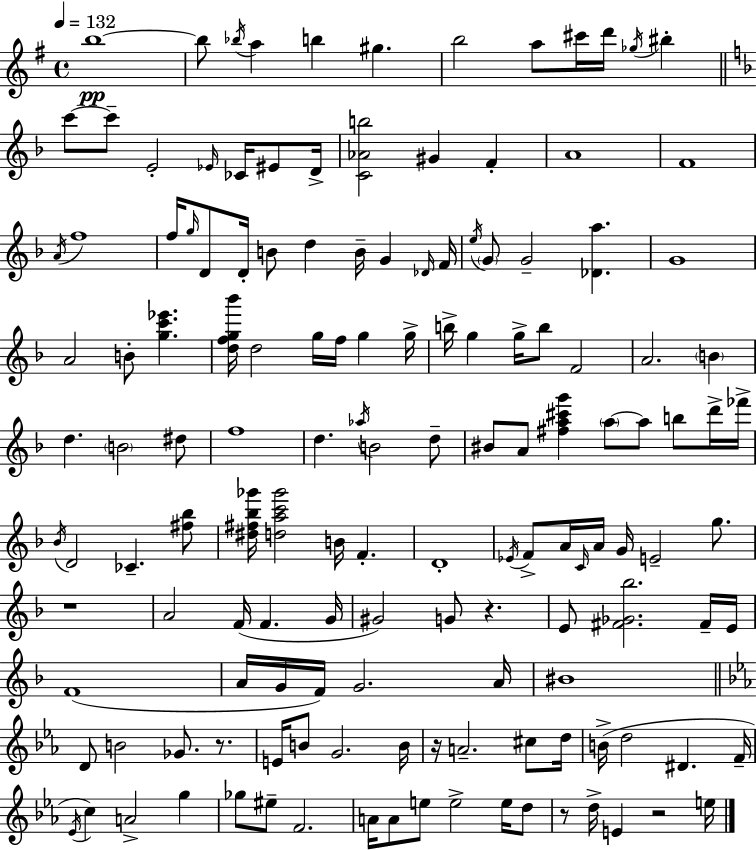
X:1
T:
M:C
L:1/8
Q:1/4=132
K:G
!pp!b8- | b {/_b/2} a2 =b2 ^g3 | b4 a ^c'/2 d'/2 {/_g/2} .^b2 ||
K:F
c'- !tenuto!c' .E4 {_E/2} _C/2 ^E !accent!D/2 | [C_A=b]4 ^G2 .F2 | A8 | F8 |
{/A/2} f8 | f/2 {g/2} D .D/2 =B d2 !tenuto!=B/2 G2 {_D/2} F/2 | {/e/2} G !tenuto!G4 [_Da]3 | G8 |
A4 .=B [gc'_e']3 | [dfgb']/2 d4 g/2 f/2 g2 !accent!g/2 | !accent!=b/2 g2 !accent!g/2 =b F4 | A6 =B2 |
d3 =B4 ^d | f8 | d3 {/_a/2} =B4 !tenuto!d | ^B A [^fa^c'g']2 a- a =b !accent!d'/2 !accent!_f'/2 |
{/B/2} D4 !tenuto!_C3 [^fb] | [^d^fb_g']/2 [=dac'_g']4 =B/2 .=F3 | .D8 | {/_E/2} !accent!F A/2 {C/2} A/2 G/2 !tenuto!=E4 g3/2 |
z8 | A4 (F/2 F3 G/2 | ^G4) =G z3 | E [^F_Gb]6 !tenuto!^F/2 E/2 |
(F8 | A/2 G/2 F/2) G6 A/2 | ^B8 ||
K:Eb
D =B4 _G3/2 z3/2 | =E/2 =B G6 =B/2 | z/2 !tenuto!=A6 ^c d/2 | (!accent!=B/2 d4 ^D3 !tenuto!F/2 |
{/E/2} c2) !accent!=A4 g2 | _g !tenuto!^e F6 | =A/2 =A =e !accent!=e4 =e/2 d | z !accent!d/2 =E2 z4 =e/2 |]